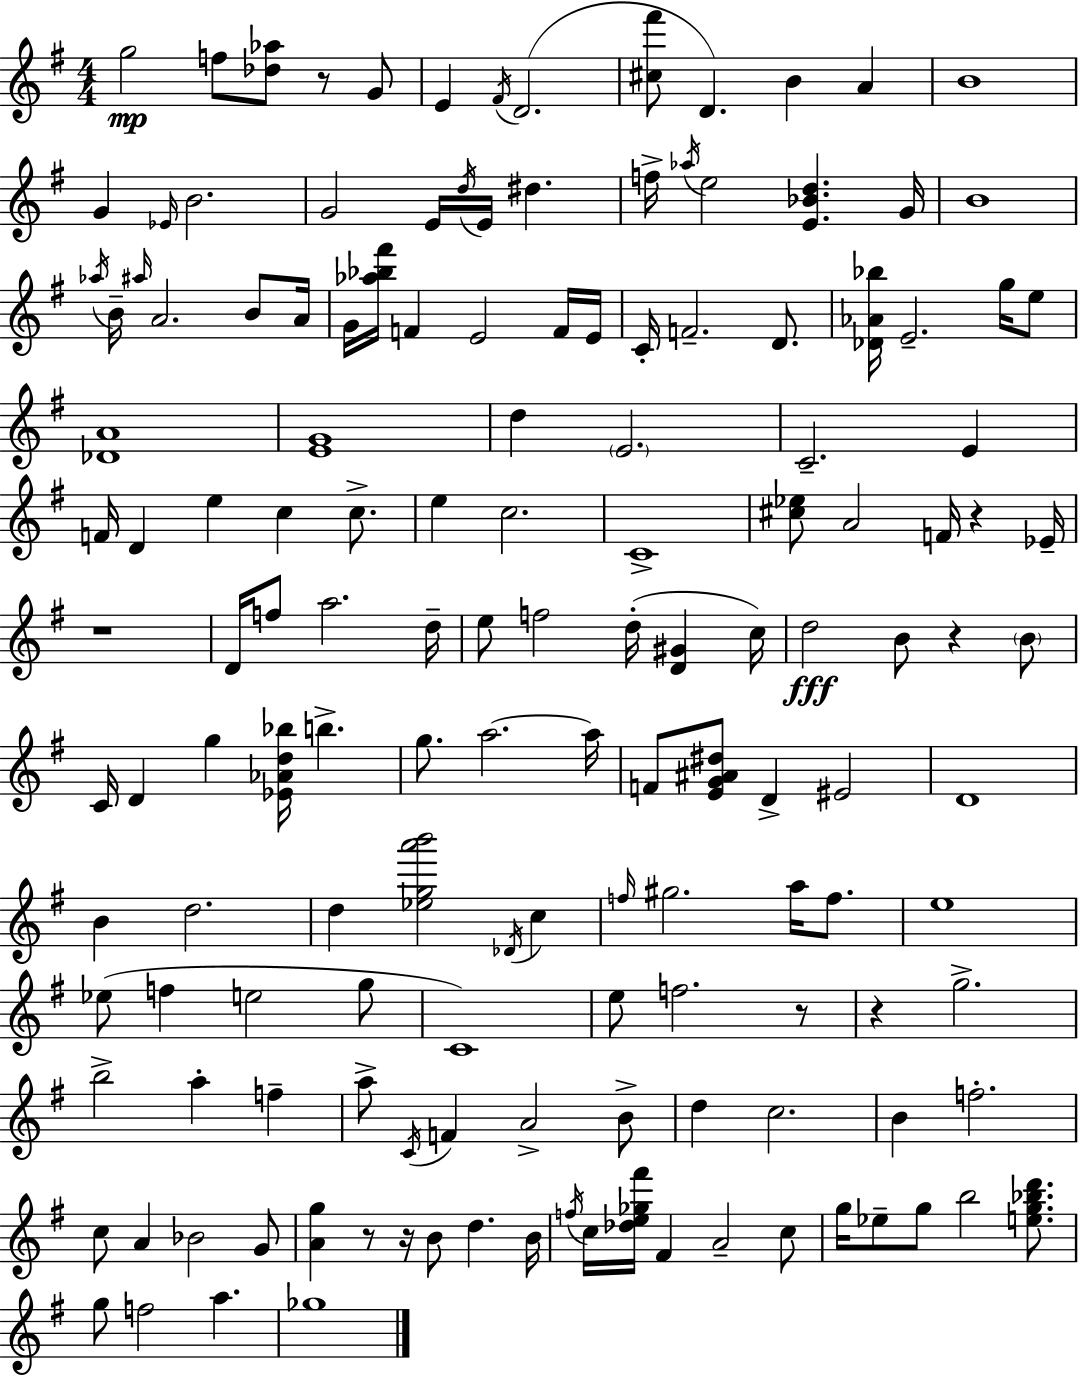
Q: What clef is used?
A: treble